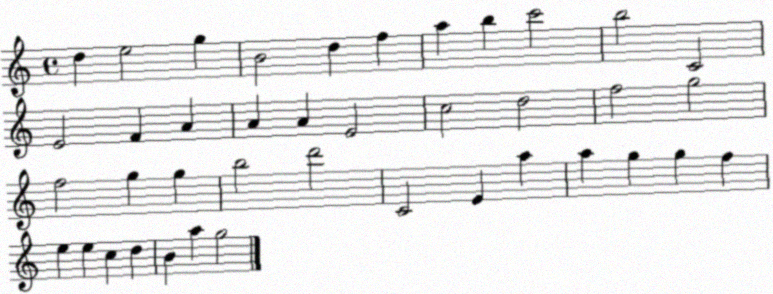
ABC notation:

X:1
T:
M:C
L:1/8
K:C
d2 e4 g2 | B4 d2 f2 | a2 b2 c'4 | b4 C4 |
E4 F2 A2 | A2 A2 E4 | c4 d4 | f4 g4 |
f4 g2 g2 | b4 d'4 | C4 E2 a2 | a2 g2 g2 f2 |
e2 e2 c2 d2 | B2 a2 g4 |]